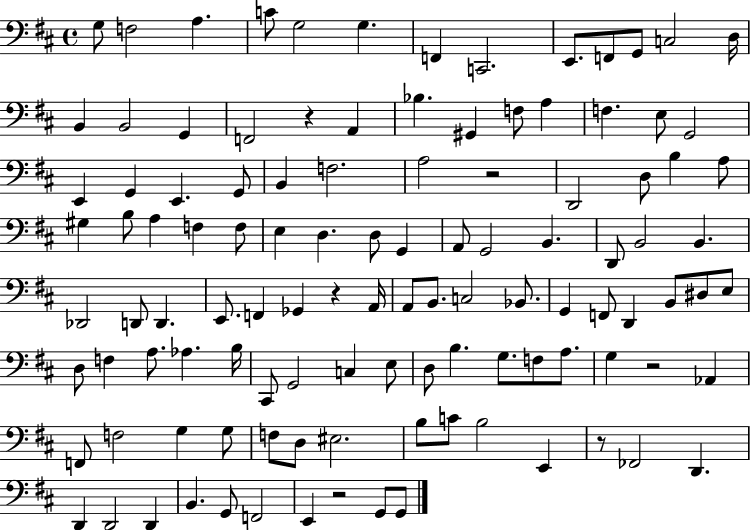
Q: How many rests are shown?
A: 6